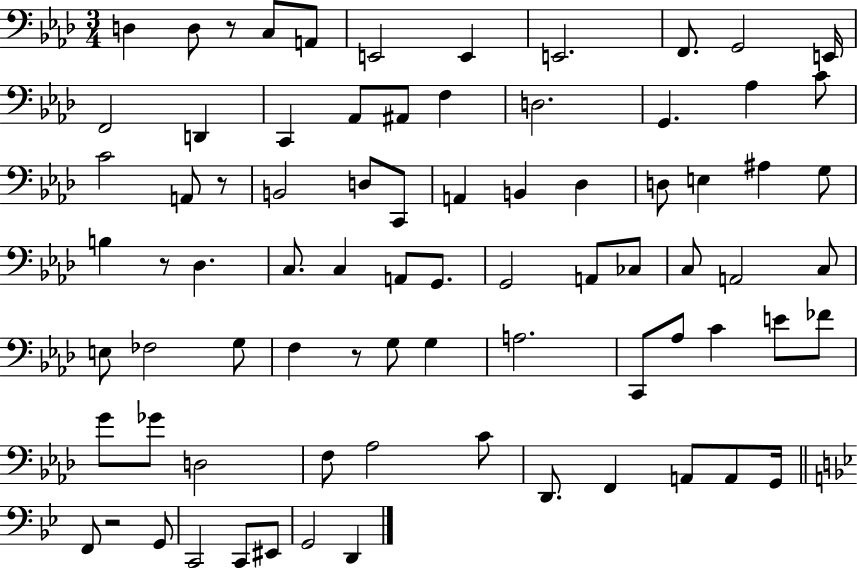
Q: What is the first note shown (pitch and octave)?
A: D3